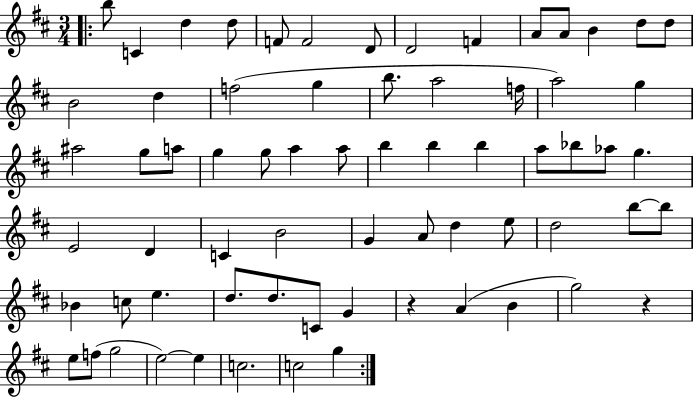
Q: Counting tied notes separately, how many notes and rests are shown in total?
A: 68